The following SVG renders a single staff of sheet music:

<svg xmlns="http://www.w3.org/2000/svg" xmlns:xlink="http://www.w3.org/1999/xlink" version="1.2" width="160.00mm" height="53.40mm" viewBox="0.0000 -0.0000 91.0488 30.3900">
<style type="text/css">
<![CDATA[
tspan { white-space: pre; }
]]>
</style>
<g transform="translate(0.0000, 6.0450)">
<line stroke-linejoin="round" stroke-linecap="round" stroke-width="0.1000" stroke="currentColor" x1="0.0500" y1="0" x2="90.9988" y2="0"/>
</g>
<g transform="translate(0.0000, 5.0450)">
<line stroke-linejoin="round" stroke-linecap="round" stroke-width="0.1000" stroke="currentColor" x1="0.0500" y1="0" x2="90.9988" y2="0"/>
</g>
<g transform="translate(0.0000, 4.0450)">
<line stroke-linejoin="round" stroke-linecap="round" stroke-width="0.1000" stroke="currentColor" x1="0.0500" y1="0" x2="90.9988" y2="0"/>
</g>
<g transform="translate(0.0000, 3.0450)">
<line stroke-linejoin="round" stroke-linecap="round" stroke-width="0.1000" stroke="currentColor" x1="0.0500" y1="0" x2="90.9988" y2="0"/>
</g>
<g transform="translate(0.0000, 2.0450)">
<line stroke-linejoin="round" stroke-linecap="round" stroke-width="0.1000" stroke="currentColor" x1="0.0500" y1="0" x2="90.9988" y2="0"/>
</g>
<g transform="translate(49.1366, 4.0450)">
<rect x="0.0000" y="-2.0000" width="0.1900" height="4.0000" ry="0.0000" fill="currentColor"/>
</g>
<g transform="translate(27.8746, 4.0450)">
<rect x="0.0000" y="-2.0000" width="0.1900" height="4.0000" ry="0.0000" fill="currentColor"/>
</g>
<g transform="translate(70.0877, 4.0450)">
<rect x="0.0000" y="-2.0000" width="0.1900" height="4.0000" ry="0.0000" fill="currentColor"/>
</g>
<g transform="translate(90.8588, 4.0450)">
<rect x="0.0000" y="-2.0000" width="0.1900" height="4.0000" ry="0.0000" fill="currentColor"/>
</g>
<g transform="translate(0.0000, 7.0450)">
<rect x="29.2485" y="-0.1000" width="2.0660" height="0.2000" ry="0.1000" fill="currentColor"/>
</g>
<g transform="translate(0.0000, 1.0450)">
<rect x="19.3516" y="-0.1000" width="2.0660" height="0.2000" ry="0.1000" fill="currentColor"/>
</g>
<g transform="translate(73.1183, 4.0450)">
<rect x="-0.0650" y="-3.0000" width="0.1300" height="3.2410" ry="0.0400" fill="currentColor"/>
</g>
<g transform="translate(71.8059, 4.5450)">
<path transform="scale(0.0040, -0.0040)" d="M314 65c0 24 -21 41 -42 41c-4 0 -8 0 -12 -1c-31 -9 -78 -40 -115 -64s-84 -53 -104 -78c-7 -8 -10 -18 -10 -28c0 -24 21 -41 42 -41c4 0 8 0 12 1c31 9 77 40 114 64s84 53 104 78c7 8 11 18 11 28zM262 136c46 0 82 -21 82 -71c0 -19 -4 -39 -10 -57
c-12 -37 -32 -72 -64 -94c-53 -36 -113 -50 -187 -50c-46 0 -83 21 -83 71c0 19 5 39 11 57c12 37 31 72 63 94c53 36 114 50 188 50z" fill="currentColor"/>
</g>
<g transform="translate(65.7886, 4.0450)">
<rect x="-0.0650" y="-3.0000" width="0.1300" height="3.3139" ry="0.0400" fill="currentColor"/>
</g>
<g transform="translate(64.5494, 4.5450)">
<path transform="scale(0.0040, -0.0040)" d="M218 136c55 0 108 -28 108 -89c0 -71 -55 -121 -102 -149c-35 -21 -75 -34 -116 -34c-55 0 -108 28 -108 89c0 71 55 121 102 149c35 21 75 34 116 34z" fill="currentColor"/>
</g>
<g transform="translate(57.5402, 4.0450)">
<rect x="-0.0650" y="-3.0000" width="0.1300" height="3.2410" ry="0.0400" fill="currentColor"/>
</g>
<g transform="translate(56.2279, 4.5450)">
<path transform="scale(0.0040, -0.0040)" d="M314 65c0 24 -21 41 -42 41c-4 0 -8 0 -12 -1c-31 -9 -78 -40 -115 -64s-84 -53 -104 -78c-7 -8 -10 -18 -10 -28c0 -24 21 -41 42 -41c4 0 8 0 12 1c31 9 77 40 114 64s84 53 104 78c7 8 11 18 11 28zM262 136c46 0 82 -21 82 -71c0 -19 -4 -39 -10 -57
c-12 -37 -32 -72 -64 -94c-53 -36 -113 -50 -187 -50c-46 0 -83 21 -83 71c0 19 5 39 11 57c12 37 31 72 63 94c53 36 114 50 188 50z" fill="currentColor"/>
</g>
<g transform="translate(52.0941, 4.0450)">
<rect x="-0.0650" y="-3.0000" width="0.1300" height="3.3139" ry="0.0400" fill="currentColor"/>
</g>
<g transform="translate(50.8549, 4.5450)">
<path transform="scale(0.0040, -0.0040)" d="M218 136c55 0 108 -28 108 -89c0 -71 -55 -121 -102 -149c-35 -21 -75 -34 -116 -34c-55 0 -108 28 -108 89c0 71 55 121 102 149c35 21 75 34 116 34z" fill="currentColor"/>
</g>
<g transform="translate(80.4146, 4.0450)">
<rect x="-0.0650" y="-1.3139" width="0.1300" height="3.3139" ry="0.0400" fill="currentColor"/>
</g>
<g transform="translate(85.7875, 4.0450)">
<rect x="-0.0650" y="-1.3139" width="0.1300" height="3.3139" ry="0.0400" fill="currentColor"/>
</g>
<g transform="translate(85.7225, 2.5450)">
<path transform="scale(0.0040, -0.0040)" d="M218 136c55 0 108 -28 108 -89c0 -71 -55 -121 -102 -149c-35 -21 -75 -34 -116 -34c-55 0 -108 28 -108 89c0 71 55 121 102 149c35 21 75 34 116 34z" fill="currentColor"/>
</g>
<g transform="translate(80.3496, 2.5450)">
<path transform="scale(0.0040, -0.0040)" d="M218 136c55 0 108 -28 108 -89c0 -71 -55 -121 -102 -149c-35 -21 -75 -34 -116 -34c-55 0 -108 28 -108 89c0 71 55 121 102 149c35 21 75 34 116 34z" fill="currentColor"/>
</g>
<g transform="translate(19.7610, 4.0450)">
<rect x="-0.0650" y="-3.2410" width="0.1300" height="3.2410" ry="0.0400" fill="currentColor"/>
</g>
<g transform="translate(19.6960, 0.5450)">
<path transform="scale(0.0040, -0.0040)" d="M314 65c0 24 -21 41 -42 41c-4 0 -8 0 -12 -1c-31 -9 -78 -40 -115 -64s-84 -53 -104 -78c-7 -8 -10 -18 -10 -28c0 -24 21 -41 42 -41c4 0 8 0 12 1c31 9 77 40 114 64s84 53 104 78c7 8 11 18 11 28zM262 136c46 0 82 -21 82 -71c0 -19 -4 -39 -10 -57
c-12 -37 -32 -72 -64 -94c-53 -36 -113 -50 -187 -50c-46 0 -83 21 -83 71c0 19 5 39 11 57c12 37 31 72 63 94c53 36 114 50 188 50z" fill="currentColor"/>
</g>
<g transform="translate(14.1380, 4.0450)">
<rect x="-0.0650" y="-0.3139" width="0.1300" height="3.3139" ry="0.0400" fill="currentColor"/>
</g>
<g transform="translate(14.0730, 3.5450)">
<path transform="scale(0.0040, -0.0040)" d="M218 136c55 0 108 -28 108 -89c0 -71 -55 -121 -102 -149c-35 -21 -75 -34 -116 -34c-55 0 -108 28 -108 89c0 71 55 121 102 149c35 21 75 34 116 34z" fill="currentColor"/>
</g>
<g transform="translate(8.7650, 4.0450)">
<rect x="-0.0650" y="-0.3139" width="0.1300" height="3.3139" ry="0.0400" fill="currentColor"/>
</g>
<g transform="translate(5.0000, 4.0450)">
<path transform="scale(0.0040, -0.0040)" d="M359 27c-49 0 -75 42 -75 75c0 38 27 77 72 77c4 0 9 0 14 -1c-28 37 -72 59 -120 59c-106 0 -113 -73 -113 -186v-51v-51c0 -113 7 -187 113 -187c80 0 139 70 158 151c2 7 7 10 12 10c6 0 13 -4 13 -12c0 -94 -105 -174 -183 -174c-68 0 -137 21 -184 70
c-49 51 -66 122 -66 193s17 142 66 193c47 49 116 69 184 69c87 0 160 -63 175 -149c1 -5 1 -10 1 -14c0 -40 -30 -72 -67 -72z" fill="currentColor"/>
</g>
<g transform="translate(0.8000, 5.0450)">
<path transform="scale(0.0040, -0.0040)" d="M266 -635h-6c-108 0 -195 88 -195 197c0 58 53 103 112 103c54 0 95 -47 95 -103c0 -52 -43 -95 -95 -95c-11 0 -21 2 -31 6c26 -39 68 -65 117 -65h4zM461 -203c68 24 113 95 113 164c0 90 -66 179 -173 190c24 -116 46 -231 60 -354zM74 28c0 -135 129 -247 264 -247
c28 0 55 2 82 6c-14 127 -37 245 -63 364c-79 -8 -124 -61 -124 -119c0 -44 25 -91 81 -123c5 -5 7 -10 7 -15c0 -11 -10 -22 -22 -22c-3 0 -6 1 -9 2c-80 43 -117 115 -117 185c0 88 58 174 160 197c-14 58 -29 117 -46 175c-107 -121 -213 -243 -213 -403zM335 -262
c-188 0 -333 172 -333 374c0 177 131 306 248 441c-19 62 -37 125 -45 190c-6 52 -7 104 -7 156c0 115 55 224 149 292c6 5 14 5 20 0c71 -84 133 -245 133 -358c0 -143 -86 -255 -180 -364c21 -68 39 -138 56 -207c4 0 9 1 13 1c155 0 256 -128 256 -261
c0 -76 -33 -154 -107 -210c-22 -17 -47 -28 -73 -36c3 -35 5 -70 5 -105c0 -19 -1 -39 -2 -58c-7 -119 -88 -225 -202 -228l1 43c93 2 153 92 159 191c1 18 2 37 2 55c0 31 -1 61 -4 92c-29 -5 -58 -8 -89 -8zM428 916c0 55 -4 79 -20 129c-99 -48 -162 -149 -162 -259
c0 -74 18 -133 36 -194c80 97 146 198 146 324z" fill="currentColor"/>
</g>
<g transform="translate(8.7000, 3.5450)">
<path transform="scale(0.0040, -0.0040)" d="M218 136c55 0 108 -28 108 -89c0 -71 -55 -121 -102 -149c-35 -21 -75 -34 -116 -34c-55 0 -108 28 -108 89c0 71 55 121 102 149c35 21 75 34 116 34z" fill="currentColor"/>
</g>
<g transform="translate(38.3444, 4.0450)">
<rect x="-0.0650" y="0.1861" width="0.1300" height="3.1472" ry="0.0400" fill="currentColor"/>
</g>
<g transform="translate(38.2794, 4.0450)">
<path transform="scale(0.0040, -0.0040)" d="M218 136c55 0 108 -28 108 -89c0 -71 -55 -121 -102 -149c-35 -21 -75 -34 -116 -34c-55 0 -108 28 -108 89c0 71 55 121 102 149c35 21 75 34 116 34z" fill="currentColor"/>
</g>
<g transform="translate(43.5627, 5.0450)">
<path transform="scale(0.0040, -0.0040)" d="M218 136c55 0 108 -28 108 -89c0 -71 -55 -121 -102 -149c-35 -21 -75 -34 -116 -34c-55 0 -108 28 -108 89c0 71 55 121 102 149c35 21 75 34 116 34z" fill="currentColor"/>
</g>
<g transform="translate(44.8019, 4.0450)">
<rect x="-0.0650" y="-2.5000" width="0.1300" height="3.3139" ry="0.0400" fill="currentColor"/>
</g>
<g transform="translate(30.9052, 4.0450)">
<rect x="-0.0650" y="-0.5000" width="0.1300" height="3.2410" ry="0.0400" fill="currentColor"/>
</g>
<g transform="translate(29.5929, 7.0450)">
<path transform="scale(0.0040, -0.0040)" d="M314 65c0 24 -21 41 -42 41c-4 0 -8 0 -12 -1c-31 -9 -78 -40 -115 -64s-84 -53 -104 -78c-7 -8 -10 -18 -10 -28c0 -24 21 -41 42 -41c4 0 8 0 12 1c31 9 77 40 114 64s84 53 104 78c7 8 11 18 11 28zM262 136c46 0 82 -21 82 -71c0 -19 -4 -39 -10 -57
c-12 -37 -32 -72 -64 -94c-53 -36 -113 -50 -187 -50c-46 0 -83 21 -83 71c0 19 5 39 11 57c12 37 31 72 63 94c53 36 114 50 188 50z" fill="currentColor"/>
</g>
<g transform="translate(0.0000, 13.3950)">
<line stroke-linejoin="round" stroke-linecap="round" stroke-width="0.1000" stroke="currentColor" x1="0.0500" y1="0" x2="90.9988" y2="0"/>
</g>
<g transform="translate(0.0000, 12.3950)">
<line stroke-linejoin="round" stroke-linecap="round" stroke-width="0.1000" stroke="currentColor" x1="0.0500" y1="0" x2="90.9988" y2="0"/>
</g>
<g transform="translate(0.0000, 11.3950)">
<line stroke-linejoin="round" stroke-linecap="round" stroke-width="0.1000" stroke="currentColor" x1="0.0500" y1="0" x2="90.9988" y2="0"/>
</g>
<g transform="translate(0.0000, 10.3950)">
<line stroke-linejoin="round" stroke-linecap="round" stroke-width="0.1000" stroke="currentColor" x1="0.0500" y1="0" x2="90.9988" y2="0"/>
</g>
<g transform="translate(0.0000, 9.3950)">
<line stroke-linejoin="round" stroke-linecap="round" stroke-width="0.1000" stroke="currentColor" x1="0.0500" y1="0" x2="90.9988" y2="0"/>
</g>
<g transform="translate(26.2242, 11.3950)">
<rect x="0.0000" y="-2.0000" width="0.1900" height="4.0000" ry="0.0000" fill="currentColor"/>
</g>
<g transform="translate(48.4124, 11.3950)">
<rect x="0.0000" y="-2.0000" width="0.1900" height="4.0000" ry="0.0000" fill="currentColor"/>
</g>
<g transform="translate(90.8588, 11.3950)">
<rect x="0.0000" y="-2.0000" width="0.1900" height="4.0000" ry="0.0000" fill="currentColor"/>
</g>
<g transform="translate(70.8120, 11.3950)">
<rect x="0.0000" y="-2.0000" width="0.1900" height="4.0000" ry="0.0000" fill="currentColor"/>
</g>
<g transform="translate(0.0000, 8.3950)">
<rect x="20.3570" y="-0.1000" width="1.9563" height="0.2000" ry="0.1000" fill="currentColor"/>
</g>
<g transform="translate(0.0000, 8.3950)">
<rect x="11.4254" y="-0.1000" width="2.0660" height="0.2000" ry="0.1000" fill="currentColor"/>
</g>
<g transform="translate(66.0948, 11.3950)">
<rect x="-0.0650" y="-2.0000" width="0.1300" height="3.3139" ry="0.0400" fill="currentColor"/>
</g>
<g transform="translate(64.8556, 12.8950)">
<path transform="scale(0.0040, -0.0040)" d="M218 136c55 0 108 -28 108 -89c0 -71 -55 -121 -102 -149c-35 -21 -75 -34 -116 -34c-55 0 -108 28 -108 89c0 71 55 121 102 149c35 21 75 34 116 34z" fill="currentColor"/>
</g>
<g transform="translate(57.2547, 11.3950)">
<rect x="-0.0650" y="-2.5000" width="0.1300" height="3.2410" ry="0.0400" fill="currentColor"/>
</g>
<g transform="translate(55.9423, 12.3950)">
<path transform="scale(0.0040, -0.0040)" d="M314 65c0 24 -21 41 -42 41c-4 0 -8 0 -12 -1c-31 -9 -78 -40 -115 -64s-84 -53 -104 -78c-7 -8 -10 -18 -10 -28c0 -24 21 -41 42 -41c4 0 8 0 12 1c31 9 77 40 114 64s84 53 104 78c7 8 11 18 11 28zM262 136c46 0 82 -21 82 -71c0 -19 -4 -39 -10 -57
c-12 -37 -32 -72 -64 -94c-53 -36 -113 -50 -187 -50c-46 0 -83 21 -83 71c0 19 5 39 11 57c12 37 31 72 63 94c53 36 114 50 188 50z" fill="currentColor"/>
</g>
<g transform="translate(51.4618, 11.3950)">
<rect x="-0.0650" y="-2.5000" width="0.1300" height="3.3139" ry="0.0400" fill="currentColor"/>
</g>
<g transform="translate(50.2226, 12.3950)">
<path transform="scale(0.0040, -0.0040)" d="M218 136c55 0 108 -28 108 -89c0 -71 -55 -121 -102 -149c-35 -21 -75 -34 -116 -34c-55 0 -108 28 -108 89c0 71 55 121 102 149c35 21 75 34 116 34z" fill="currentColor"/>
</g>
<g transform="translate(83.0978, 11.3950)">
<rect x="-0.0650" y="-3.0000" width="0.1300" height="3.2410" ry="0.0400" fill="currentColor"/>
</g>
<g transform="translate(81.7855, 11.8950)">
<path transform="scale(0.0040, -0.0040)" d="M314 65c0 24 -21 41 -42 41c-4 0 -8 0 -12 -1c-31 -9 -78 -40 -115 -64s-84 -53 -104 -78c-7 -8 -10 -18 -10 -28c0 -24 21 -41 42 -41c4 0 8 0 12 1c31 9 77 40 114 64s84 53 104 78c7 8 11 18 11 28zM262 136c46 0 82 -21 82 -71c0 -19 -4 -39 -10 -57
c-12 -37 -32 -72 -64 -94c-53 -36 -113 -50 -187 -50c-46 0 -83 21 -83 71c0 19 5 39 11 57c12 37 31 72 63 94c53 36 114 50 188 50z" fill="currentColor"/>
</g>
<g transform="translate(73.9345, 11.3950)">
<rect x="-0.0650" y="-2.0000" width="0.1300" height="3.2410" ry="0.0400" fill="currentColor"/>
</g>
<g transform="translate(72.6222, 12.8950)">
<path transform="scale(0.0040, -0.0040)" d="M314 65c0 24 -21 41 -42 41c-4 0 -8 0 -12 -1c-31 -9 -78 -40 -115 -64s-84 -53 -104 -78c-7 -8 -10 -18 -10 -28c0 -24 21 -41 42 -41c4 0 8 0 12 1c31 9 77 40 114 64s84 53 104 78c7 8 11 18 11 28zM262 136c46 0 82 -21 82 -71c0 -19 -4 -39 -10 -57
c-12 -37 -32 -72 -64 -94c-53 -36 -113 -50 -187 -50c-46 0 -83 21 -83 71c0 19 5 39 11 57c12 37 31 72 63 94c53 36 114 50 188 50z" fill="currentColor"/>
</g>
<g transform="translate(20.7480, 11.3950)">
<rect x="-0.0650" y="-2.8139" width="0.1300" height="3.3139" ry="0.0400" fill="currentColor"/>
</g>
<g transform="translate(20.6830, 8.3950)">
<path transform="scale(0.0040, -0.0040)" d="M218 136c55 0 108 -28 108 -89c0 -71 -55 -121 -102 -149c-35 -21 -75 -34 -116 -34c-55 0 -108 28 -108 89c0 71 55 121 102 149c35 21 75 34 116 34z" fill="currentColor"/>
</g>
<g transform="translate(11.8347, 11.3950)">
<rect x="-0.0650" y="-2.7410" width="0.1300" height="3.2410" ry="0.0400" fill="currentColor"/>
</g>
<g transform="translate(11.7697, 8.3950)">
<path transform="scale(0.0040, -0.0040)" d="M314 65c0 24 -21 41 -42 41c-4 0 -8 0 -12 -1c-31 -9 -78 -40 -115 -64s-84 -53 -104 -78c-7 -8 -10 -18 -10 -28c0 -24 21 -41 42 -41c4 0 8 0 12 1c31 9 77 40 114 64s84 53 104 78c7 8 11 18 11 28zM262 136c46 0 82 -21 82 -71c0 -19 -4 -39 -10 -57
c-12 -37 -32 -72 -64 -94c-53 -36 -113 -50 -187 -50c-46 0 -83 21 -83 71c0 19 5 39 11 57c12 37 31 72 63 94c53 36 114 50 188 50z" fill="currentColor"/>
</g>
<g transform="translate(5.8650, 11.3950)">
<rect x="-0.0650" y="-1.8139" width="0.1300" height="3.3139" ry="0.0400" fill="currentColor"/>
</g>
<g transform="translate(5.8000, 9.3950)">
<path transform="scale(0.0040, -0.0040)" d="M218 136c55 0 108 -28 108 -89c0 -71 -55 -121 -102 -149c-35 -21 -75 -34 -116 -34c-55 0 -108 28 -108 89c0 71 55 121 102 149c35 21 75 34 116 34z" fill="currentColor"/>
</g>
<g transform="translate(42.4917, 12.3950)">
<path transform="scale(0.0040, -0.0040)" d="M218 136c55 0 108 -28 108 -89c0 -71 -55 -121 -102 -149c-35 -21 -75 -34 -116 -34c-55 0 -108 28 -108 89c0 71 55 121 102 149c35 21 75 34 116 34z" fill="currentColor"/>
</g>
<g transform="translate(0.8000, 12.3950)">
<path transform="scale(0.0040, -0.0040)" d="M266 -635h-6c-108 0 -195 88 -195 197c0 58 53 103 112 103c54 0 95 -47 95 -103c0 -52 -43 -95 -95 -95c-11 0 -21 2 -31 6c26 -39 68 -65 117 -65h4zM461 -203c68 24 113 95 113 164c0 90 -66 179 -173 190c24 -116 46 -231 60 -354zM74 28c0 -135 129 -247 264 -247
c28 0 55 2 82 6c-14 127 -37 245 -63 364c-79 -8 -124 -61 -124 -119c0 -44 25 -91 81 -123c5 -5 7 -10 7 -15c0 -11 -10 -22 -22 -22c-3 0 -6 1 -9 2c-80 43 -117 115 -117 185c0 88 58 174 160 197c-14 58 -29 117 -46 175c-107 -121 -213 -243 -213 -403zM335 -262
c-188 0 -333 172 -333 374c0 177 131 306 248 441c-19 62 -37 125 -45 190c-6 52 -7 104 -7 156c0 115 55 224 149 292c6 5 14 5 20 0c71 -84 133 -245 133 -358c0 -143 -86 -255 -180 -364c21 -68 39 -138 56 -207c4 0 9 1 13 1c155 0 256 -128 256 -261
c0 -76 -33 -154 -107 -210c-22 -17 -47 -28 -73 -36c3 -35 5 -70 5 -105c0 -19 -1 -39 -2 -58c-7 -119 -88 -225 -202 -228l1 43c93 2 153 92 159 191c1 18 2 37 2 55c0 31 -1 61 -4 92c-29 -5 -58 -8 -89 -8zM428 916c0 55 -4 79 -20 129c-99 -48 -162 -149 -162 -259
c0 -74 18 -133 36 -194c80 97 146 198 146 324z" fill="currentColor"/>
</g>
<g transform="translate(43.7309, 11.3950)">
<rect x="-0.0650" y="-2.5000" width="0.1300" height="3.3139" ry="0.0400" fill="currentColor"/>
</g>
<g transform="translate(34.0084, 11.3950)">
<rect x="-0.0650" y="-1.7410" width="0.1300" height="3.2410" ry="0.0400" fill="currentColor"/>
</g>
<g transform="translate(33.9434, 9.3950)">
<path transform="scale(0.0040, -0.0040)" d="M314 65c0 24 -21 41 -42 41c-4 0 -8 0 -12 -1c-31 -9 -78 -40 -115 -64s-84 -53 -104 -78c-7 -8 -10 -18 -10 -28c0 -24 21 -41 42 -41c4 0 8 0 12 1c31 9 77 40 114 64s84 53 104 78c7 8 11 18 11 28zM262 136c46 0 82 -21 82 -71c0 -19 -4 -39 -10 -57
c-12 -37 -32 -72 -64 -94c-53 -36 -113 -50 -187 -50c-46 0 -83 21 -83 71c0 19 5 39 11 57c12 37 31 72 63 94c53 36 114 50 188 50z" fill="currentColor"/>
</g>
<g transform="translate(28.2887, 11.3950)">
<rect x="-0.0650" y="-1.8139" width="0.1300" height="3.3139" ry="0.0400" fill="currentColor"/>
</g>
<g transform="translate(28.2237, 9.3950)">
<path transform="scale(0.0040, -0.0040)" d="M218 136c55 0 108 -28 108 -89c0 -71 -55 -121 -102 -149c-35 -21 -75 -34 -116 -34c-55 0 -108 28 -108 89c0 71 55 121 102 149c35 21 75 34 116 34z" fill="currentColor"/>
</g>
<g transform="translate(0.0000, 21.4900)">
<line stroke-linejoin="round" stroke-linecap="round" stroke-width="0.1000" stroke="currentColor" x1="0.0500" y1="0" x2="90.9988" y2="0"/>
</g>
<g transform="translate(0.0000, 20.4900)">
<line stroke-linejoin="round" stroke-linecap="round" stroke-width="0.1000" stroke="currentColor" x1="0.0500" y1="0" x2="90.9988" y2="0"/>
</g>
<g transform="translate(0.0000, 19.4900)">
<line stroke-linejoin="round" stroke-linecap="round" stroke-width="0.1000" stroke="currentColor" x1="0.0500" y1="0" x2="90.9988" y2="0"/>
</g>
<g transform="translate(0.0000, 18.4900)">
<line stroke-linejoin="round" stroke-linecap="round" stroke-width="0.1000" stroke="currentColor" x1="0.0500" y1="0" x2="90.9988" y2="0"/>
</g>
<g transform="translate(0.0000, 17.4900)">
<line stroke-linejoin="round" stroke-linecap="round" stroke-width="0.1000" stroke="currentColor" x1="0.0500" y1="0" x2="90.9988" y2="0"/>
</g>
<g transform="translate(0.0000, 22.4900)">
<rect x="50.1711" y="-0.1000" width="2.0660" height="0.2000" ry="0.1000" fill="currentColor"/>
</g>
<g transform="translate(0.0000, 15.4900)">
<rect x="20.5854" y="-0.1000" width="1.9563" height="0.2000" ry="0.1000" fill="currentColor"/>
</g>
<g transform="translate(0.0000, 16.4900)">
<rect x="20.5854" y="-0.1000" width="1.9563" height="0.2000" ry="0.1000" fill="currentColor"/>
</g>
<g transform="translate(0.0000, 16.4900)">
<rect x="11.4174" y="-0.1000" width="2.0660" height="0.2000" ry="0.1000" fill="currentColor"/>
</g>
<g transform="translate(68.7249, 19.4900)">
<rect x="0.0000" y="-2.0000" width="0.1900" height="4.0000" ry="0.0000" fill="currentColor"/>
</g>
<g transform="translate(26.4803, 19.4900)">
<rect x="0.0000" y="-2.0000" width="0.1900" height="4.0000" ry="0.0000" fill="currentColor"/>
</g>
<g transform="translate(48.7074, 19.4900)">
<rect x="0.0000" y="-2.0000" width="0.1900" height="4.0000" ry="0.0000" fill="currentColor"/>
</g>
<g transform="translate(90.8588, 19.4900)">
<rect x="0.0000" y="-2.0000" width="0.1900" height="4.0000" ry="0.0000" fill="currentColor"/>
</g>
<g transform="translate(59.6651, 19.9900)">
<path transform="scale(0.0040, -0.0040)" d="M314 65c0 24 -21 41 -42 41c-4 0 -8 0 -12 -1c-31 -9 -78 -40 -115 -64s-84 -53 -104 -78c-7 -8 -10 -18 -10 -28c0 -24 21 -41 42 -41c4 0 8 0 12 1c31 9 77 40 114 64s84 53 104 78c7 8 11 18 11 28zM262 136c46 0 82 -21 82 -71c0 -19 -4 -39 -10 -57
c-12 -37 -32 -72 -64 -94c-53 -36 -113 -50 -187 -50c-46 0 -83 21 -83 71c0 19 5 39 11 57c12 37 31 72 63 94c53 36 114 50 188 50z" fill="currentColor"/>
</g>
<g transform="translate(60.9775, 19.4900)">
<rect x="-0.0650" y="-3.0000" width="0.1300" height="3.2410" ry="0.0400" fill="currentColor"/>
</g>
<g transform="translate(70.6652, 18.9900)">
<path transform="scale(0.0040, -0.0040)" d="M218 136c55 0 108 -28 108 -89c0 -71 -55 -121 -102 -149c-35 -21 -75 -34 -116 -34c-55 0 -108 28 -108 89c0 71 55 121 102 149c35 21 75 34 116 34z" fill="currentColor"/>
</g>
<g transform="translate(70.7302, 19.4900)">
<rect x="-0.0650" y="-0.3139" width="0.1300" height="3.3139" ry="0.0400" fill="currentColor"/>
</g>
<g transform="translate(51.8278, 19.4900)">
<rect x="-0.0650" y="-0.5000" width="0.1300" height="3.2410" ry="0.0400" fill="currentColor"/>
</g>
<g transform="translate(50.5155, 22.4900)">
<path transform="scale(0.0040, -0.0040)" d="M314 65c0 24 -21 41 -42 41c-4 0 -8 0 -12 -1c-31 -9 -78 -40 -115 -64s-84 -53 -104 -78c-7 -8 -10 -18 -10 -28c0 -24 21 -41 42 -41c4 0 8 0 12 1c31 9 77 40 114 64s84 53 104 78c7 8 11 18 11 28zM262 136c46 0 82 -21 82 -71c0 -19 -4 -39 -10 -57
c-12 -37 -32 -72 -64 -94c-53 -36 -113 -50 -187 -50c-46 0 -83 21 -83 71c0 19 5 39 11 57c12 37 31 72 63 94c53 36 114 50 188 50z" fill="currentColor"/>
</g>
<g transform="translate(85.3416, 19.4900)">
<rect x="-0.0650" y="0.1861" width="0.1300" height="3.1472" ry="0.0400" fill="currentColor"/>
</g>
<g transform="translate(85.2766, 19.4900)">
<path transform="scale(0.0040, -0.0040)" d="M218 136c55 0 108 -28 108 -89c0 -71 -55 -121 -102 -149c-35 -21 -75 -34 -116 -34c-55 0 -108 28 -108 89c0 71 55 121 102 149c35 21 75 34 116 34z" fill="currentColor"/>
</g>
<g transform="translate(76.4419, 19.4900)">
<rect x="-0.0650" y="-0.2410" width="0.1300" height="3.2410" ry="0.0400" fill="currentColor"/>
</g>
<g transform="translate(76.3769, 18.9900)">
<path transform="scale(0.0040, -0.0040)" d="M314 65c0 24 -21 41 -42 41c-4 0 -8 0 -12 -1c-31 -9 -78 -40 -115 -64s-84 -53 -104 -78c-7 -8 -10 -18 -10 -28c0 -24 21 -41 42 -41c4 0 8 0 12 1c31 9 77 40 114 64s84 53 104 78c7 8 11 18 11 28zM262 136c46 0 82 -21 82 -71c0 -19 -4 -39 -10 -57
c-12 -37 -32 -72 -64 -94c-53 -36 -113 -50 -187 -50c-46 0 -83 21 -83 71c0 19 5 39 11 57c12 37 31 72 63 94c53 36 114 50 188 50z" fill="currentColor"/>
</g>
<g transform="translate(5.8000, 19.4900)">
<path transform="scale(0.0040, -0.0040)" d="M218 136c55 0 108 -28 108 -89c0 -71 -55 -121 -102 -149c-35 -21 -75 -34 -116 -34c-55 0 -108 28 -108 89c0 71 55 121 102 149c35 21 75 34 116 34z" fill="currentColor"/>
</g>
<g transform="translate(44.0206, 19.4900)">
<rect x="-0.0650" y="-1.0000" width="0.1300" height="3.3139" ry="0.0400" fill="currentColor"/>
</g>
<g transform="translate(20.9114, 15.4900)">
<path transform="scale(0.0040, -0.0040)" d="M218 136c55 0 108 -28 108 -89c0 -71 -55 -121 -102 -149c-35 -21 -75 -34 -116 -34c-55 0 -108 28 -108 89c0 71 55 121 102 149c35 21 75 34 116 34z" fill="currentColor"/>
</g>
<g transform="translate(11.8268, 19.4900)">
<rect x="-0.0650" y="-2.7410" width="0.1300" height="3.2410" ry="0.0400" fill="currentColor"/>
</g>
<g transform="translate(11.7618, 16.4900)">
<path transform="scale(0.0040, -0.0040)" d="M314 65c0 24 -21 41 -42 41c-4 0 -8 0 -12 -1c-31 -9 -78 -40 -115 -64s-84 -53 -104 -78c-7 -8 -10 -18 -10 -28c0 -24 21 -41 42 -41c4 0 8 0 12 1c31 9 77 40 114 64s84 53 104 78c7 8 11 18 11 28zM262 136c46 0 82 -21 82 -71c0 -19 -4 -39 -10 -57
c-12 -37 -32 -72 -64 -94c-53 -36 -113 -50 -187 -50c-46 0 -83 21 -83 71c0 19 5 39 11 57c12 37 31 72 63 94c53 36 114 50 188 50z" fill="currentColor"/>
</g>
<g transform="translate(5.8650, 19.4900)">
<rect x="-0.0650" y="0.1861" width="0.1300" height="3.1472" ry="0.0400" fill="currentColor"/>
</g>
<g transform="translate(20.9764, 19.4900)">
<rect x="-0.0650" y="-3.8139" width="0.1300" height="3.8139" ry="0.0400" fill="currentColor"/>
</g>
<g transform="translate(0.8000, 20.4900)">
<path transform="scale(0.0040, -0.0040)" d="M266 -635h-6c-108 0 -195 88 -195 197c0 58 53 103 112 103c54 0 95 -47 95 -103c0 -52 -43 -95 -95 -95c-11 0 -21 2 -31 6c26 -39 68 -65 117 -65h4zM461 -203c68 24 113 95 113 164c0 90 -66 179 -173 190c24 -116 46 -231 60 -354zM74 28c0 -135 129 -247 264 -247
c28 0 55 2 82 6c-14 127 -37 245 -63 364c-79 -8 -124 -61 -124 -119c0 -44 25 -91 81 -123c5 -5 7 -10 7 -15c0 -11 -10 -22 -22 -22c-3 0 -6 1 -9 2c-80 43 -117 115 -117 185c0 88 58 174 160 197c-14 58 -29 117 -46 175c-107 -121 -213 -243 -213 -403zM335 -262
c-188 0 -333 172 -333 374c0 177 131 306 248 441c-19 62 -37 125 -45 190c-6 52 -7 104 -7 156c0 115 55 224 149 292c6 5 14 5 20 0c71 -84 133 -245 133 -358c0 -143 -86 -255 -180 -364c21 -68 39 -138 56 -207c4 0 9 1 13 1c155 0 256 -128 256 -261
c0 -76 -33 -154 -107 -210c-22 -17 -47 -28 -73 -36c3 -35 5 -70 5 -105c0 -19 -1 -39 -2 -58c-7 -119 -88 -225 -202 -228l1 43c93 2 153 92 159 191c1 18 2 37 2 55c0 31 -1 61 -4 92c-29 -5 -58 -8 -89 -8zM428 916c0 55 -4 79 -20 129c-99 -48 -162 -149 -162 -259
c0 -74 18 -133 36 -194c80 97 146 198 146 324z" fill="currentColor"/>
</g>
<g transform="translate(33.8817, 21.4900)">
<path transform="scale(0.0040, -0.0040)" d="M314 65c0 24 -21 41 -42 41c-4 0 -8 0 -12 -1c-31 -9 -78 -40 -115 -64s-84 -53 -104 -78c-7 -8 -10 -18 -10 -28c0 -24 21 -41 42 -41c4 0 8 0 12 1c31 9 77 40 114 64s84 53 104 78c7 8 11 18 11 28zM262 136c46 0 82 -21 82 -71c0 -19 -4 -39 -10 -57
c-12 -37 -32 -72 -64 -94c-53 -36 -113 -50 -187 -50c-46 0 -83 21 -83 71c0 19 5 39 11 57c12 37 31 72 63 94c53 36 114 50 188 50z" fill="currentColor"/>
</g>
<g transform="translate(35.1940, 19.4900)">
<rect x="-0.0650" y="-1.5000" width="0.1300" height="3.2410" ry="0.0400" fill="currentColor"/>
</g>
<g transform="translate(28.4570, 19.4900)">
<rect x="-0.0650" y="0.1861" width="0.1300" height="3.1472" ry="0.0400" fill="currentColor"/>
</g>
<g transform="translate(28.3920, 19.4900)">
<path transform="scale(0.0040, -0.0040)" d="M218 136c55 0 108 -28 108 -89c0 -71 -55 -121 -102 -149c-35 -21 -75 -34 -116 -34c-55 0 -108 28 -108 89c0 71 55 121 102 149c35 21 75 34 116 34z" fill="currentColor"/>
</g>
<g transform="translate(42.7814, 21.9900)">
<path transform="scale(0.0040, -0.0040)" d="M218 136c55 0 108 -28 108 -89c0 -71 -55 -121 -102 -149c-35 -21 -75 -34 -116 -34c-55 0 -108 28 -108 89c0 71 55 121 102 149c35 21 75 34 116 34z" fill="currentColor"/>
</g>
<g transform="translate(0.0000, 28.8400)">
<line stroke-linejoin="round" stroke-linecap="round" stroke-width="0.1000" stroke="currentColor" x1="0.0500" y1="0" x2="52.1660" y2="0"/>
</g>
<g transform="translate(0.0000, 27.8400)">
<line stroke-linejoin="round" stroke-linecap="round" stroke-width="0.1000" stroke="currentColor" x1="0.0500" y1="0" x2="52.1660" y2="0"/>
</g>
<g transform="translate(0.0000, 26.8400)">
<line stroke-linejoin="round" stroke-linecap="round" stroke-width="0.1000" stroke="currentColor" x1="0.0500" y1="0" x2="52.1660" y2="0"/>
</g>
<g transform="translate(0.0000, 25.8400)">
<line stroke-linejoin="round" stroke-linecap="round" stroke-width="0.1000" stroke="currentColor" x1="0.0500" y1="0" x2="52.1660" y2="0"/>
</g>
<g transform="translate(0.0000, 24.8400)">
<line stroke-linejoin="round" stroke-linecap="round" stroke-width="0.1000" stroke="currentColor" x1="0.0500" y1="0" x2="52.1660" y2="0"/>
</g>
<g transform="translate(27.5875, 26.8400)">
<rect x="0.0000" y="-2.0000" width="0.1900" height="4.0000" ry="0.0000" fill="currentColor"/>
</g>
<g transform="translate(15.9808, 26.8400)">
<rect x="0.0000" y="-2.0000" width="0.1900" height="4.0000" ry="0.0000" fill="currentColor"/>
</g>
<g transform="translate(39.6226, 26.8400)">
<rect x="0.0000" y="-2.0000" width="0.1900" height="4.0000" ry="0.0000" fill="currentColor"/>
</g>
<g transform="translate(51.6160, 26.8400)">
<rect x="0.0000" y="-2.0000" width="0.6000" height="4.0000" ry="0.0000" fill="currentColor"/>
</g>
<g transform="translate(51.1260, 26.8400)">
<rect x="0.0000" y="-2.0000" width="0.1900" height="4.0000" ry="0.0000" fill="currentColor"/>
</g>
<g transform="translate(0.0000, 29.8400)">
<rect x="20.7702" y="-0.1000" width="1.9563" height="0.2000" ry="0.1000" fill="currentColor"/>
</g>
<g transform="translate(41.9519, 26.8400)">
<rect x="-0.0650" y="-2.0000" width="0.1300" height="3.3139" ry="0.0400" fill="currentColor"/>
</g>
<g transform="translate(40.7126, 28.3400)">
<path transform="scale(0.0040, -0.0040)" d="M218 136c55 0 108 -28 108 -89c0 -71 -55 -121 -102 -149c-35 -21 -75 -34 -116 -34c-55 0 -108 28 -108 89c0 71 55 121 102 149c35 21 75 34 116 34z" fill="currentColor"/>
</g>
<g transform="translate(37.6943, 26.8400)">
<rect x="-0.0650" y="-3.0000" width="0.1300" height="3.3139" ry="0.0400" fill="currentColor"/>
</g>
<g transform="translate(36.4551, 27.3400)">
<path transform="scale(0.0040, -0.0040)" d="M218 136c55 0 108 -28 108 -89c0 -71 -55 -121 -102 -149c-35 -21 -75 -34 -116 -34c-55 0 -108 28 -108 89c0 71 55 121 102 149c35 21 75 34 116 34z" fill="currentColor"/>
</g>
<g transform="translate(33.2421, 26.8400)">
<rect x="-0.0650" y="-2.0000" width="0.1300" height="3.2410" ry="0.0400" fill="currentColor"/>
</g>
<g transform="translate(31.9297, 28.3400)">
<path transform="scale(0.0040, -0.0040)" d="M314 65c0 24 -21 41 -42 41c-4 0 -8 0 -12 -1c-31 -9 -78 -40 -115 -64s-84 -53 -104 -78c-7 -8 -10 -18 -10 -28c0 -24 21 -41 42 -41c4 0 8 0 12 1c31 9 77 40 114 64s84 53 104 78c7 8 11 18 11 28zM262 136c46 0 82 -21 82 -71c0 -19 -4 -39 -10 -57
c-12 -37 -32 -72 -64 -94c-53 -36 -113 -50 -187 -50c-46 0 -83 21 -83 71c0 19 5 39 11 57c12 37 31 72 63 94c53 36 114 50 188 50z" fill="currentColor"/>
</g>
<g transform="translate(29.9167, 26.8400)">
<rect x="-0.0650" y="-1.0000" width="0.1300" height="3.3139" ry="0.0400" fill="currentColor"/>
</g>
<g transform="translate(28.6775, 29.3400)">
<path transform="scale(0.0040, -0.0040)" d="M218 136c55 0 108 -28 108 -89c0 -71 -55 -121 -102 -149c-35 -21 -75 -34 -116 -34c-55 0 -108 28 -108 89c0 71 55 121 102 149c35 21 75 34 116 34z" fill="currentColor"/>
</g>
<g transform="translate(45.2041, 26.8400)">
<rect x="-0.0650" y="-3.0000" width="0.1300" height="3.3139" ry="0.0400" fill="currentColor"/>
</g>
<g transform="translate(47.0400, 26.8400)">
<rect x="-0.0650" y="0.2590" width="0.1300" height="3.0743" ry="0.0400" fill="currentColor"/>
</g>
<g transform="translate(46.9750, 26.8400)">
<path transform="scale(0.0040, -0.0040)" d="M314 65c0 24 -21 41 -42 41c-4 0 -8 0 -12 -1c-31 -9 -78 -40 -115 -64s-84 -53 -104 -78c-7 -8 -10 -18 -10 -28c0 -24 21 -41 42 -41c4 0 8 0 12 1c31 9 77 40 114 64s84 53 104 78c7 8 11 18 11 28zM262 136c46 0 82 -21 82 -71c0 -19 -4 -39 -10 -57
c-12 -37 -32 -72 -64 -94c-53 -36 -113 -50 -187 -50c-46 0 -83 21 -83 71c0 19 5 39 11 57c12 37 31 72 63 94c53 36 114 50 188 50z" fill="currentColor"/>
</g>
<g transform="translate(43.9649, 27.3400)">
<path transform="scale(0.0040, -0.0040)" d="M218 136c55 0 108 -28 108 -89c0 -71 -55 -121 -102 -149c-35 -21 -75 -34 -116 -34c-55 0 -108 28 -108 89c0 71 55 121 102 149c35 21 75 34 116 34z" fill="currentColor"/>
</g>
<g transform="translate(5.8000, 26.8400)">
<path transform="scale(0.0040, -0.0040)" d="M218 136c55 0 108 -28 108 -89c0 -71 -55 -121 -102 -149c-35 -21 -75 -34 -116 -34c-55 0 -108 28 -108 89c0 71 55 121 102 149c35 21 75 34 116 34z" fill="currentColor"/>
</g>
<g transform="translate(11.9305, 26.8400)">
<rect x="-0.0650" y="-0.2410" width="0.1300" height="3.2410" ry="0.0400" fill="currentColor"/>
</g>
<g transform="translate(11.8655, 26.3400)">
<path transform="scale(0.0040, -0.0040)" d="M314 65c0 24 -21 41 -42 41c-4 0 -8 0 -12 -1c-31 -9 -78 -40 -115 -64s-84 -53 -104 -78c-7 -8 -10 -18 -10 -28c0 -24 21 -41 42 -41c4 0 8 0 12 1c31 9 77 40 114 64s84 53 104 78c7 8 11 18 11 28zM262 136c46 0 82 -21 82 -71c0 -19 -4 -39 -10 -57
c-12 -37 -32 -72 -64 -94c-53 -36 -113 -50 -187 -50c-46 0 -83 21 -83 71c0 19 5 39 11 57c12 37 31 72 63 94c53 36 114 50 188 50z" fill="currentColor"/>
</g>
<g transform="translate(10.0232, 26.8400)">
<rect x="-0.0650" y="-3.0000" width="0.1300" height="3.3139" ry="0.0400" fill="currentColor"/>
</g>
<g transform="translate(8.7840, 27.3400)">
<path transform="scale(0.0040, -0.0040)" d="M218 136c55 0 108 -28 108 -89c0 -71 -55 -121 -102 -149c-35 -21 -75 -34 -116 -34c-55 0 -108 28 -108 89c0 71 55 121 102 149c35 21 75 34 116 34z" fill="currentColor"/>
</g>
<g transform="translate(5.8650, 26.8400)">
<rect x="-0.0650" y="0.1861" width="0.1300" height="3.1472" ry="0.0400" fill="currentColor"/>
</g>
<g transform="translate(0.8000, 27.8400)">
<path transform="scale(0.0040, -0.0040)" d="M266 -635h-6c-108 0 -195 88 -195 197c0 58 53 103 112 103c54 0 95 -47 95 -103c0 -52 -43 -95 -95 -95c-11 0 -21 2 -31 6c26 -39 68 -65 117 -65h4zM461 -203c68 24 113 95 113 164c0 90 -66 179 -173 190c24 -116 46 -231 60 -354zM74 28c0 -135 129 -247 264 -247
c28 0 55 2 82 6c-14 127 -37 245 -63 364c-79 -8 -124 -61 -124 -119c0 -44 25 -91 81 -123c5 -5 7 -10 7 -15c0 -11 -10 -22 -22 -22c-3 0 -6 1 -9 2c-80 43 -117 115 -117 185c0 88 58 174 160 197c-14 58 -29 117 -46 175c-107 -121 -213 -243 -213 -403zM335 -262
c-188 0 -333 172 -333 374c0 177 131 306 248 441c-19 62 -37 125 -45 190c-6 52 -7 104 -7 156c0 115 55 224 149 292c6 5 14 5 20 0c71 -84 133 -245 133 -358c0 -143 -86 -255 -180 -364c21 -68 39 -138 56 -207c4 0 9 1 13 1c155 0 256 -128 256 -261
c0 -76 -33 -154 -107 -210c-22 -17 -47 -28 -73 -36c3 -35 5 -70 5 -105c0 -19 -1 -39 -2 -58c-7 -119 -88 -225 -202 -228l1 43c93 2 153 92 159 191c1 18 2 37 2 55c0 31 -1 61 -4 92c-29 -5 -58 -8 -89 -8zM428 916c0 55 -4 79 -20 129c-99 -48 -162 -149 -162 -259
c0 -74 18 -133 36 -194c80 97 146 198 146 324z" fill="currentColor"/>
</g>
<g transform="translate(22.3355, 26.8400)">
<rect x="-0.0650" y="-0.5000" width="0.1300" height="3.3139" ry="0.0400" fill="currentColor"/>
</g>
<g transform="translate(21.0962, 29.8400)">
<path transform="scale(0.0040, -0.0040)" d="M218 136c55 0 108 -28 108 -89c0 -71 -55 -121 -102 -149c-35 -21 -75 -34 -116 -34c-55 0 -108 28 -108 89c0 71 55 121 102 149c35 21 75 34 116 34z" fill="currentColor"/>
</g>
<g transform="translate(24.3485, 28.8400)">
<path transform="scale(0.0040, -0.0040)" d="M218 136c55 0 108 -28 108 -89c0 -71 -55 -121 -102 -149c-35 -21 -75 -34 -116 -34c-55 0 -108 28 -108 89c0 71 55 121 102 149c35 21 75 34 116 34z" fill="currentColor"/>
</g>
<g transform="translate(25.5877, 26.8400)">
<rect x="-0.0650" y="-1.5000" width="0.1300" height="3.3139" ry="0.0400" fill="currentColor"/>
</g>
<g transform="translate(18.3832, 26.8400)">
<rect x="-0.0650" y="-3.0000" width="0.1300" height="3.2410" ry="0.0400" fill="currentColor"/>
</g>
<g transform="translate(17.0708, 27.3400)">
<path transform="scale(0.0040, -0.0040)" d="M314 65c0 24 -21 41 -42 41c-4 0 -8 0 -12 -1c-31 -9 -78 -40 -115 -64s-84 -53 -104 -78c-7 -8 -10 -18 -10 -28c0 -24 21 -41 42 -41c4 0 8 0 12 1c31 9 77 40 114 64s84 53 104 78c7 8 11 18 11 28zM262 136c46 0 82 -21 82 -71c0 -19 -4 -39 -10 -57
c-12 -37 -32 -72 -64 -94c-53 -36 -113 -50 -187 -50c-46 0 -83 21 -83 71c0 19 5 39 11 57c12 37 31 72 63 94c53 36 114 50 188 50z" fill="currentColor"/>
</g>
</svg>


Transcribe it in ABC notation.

X:1
T:
M:C
L:1/8
K:C
c2 c2 b4 | C4 B2 G2 | A2 A4 A2 | A4 e2 e2 |
f2 a4 a2 | f2 f4 G2 | G2 G4 F2 | F4 A4 |
B2 a4 c'2 | B2 E4 D2 | C4 A4 | c2 c4 B2 |
B2 A2 c4 | A4 C2 E2 | D2 F4 A2 | F2 A2 B4 |]